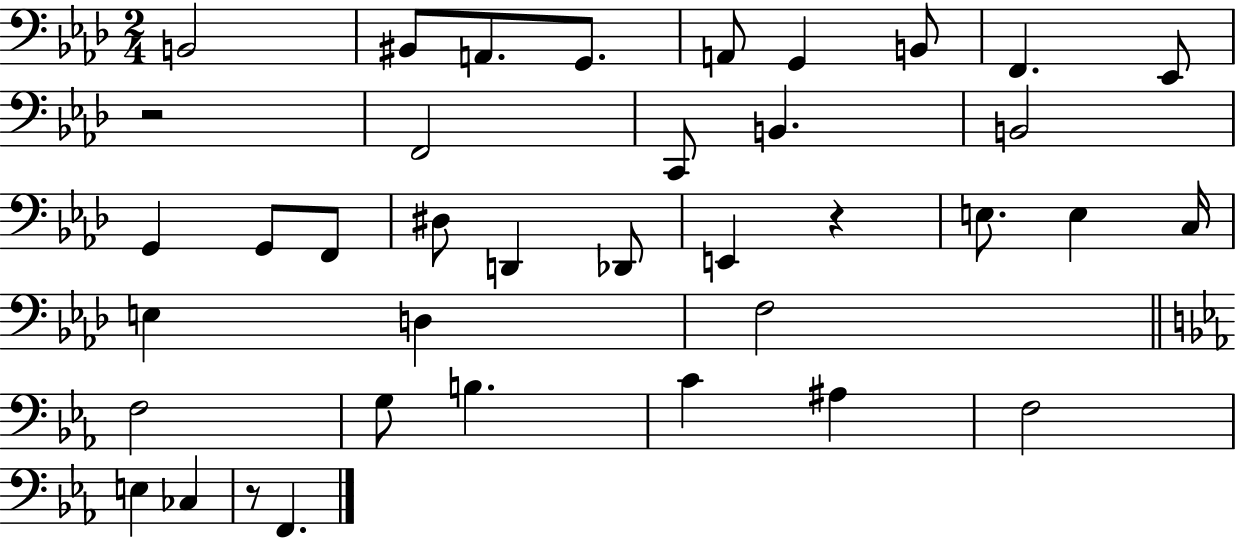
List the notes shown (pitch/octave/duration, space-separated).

B2/h B#2/e A2/e. G2/e. A2/e G2/q B2/e F2/q. Eb2/e R/h F2/h C2/e B2/q. B2/h G2/q G2/e F2/e D#3/e D2/q Db2/e E2/q R/q E3/e. E3/q C3/s E3/q D3/q F3/h F3/h G3/e B3/q. C4/q A#3/q F3/h E3/q Cb3/q R/e F2/q.